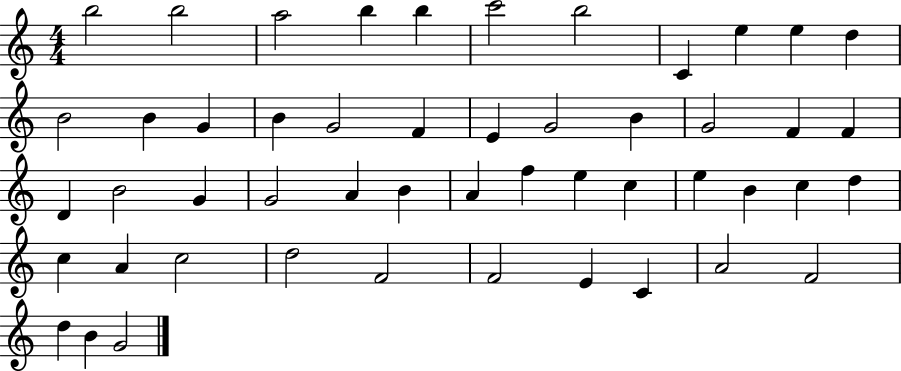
X:1
T:
M:4/4
L:1/8
K:C
b4 b4 | a4 b2 b2 | c'4 b4 | C2 e2 e2 d2 |
B4 B2 G2 | B2 G4 F2 | E2 G4 B2 | G4 F2 F2 |
D2 B4 G2 | G4 A2 B2 | A2 f2 e2 c2 | e2 B2 c2 d2 |
c2 A2 c4 | d4 F4 | F4 E2 C2 | A4 F4 |
d2 B2 G4 |]